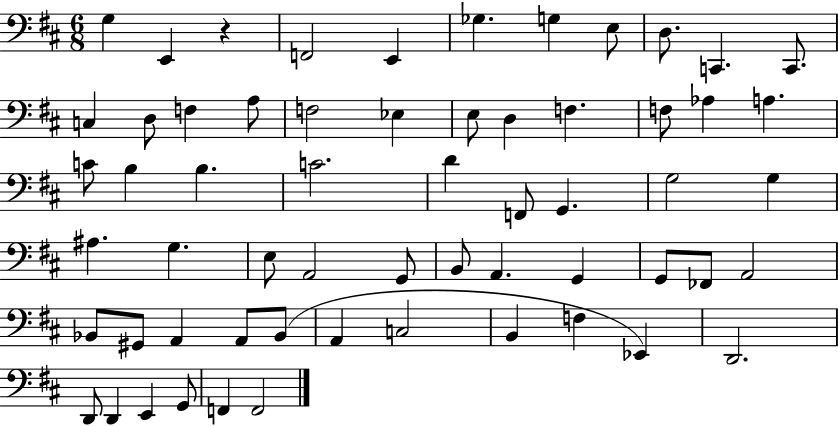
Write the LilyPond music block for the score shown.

{
  \clef bass
  \numericTimeSignature
  \time 6/8
  \key d \major
  g4 e,4 r4 | f,2 e,4 | ges4. g4 e8 | d8. c,4. c,8. | \break c4 d8 f4 a8 | f2 ees4 | e8 d4 f4. | f8 aes4 a4. | \break c'8 b4 b4. | c'2. | d'4 f,8 g,4. | g2 g4 | \break ais4. g4. | e8 a,2 g,8 | b,8 a,4. g,4 | g,8 fes,8 a,2 | \break bes,8 gis,8 a,4 a,8 bes,8( | a,4 c2 | b,4 f4 ees,4) | d,2. | \break d,8 d,4 e,4 g,8 | f,4 f,2 | \bar "|."
}